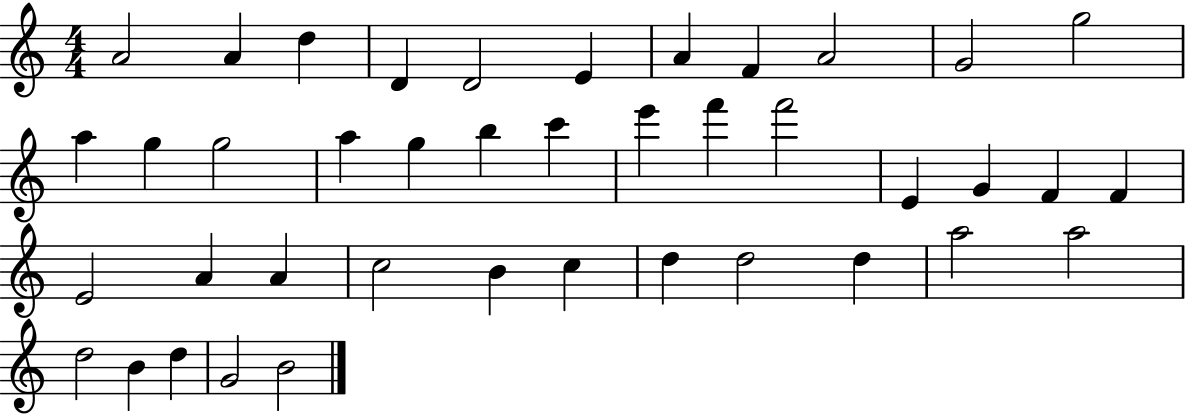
A4/h A4/q D5/q D4/q D4/h E4/q A4/q F4/q A4/h G4/h G5/h A5/q G5/q G5/h A5/q G5/q B5/q C6/q E6/q F6/q F6/h E4/q G4/q F4/q F4/q E4/h A4/q A4/q C5/h B4/q C5/q D5/q D5/h D5/q A5/h A5/h D5/h B4/q D5/q G4/h B4/h